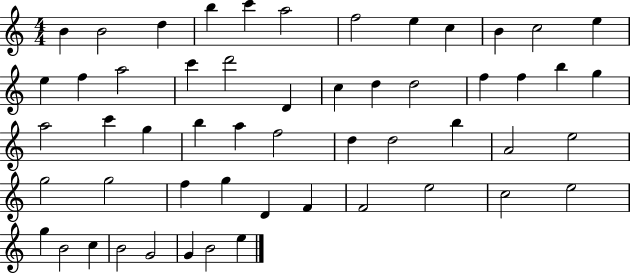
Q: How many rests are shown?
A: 0